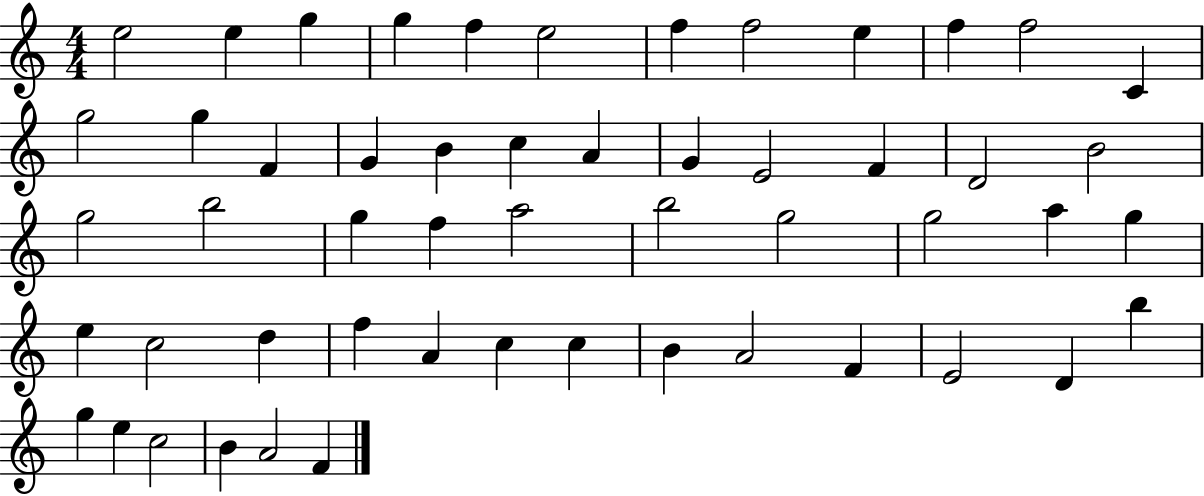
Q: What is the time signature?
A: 4/4